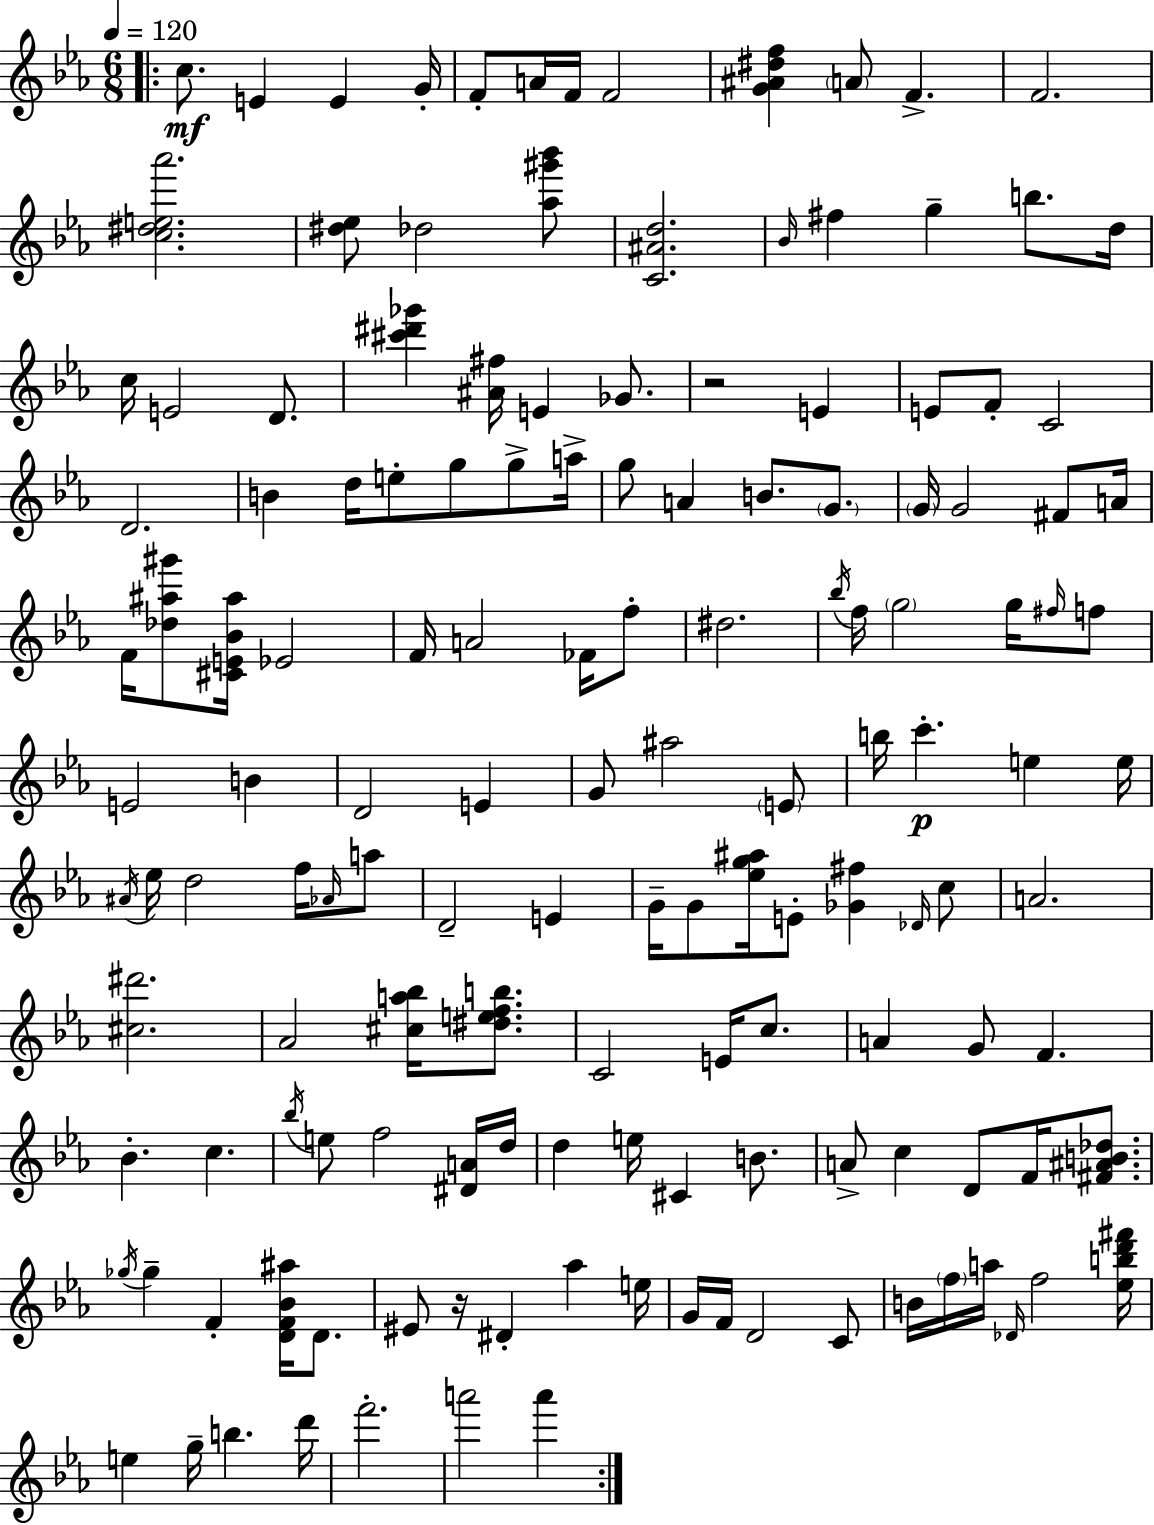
C5/e. E4/q E4/q G4/s F4/e A4/s F4/s F4/h [G4,A#4,D#5,F5]/q A4/e F4/q. F4/h. [C5,D#5,E5,Ab6]/h. [D#5,Eb5]/e Db5/h [Ab5,G#6,Bb6]/e [C4,A#4,D5]/h. {Bb4/s} F#5/q G5/q B5/e. D5/s C5/s E4/h D4/e. [C#6,D#6,Gb6]/q [A#4,F#5]/s E4/q Gb4/e. R/h E4/q E4/e F4/e C4/h D4/h. B4/q D5/s E5/e G5/e G5/e A5/s G5/e A4/q B4/e. G4/e. G4/s G4/h F#4/e A4/s F4/s [Db5,A#5,G#6]/e [C#4,E4,Bb4,A#5]/s Eb4/h F4/s A4/h Fb4/s F5/e D#5/h. {Bb5/s} F5/s G5/h G5/s {F#5/s} F5/e E4/h B4/q D4/h E4/q G4/e A#5/h E4/e B5/s C6/q. E5/q E5/s {A#4/s} Eb5/s D5/h F5/s {Ab4/s} A5/e D4/h E4/q G4/s G4/e [Eb5,G5,A#5]/s E4/e [Gb4,F#5]/q {Db4/s} C5/e A4/h. [C#5,D#6]/h. Ab4/h [C#5,A5,Bb5]/s [D#5,E5,F5,B5]/e. C4/h E4/s C5/e. A4/q G4/e F4/q. Bb4/q. C5/q. {Bb5/s} E5/e F5/h [D#4,A4]/s D5/s D5/q E5/s C#4/q B4/e. A4/e C5/q D4/e F4/s [F#4,A#4,B4,Db5]/e. {Gb5/s} Gb5/q F4/q [D4,F4,Bb4,A#5]/s D4/e. E#4/e R/s D#4/q Ab5/q E5/s G4/s F4/s D4/h C4/e B4/s F5/s A5/s {Db4/s} F5/h [Eb5,B5,D6,F#6]/s E5/q G5/s B5/q. D6/s F6/h. A6/h A6/q